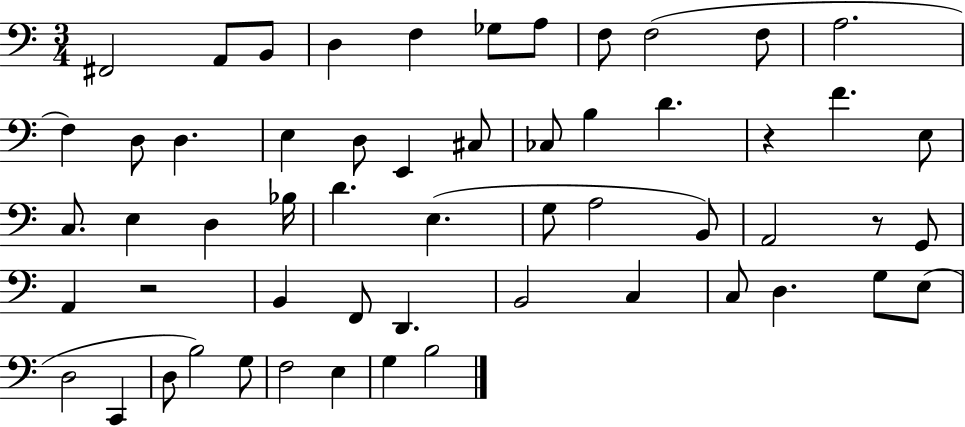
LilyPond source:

{
  \clef bass
  \numericTimeSignature
  \time 3/4
  \key c \major
  fis,2 a,8 b,8 | d4 f4 ges8 a8 | f8 f2( f8 | a2. | \break f4) d8 d4. | e4 d8 e,4 cis8 | ces8 b4 d'4. | r4 f'4. e8 | \break c8. e4 d4 bes16 | d'4. e4.( | g8 a2 b,8) | a,2 r8 g,8 | \break a,4 r2 | b,4 f,8 d,4. | b,2 c4 | c8 d4. g8 e8( | \break d2 c,4 | d8 b2) g8 | f2 e4 | g4 b2 | \break \bar "|."
}